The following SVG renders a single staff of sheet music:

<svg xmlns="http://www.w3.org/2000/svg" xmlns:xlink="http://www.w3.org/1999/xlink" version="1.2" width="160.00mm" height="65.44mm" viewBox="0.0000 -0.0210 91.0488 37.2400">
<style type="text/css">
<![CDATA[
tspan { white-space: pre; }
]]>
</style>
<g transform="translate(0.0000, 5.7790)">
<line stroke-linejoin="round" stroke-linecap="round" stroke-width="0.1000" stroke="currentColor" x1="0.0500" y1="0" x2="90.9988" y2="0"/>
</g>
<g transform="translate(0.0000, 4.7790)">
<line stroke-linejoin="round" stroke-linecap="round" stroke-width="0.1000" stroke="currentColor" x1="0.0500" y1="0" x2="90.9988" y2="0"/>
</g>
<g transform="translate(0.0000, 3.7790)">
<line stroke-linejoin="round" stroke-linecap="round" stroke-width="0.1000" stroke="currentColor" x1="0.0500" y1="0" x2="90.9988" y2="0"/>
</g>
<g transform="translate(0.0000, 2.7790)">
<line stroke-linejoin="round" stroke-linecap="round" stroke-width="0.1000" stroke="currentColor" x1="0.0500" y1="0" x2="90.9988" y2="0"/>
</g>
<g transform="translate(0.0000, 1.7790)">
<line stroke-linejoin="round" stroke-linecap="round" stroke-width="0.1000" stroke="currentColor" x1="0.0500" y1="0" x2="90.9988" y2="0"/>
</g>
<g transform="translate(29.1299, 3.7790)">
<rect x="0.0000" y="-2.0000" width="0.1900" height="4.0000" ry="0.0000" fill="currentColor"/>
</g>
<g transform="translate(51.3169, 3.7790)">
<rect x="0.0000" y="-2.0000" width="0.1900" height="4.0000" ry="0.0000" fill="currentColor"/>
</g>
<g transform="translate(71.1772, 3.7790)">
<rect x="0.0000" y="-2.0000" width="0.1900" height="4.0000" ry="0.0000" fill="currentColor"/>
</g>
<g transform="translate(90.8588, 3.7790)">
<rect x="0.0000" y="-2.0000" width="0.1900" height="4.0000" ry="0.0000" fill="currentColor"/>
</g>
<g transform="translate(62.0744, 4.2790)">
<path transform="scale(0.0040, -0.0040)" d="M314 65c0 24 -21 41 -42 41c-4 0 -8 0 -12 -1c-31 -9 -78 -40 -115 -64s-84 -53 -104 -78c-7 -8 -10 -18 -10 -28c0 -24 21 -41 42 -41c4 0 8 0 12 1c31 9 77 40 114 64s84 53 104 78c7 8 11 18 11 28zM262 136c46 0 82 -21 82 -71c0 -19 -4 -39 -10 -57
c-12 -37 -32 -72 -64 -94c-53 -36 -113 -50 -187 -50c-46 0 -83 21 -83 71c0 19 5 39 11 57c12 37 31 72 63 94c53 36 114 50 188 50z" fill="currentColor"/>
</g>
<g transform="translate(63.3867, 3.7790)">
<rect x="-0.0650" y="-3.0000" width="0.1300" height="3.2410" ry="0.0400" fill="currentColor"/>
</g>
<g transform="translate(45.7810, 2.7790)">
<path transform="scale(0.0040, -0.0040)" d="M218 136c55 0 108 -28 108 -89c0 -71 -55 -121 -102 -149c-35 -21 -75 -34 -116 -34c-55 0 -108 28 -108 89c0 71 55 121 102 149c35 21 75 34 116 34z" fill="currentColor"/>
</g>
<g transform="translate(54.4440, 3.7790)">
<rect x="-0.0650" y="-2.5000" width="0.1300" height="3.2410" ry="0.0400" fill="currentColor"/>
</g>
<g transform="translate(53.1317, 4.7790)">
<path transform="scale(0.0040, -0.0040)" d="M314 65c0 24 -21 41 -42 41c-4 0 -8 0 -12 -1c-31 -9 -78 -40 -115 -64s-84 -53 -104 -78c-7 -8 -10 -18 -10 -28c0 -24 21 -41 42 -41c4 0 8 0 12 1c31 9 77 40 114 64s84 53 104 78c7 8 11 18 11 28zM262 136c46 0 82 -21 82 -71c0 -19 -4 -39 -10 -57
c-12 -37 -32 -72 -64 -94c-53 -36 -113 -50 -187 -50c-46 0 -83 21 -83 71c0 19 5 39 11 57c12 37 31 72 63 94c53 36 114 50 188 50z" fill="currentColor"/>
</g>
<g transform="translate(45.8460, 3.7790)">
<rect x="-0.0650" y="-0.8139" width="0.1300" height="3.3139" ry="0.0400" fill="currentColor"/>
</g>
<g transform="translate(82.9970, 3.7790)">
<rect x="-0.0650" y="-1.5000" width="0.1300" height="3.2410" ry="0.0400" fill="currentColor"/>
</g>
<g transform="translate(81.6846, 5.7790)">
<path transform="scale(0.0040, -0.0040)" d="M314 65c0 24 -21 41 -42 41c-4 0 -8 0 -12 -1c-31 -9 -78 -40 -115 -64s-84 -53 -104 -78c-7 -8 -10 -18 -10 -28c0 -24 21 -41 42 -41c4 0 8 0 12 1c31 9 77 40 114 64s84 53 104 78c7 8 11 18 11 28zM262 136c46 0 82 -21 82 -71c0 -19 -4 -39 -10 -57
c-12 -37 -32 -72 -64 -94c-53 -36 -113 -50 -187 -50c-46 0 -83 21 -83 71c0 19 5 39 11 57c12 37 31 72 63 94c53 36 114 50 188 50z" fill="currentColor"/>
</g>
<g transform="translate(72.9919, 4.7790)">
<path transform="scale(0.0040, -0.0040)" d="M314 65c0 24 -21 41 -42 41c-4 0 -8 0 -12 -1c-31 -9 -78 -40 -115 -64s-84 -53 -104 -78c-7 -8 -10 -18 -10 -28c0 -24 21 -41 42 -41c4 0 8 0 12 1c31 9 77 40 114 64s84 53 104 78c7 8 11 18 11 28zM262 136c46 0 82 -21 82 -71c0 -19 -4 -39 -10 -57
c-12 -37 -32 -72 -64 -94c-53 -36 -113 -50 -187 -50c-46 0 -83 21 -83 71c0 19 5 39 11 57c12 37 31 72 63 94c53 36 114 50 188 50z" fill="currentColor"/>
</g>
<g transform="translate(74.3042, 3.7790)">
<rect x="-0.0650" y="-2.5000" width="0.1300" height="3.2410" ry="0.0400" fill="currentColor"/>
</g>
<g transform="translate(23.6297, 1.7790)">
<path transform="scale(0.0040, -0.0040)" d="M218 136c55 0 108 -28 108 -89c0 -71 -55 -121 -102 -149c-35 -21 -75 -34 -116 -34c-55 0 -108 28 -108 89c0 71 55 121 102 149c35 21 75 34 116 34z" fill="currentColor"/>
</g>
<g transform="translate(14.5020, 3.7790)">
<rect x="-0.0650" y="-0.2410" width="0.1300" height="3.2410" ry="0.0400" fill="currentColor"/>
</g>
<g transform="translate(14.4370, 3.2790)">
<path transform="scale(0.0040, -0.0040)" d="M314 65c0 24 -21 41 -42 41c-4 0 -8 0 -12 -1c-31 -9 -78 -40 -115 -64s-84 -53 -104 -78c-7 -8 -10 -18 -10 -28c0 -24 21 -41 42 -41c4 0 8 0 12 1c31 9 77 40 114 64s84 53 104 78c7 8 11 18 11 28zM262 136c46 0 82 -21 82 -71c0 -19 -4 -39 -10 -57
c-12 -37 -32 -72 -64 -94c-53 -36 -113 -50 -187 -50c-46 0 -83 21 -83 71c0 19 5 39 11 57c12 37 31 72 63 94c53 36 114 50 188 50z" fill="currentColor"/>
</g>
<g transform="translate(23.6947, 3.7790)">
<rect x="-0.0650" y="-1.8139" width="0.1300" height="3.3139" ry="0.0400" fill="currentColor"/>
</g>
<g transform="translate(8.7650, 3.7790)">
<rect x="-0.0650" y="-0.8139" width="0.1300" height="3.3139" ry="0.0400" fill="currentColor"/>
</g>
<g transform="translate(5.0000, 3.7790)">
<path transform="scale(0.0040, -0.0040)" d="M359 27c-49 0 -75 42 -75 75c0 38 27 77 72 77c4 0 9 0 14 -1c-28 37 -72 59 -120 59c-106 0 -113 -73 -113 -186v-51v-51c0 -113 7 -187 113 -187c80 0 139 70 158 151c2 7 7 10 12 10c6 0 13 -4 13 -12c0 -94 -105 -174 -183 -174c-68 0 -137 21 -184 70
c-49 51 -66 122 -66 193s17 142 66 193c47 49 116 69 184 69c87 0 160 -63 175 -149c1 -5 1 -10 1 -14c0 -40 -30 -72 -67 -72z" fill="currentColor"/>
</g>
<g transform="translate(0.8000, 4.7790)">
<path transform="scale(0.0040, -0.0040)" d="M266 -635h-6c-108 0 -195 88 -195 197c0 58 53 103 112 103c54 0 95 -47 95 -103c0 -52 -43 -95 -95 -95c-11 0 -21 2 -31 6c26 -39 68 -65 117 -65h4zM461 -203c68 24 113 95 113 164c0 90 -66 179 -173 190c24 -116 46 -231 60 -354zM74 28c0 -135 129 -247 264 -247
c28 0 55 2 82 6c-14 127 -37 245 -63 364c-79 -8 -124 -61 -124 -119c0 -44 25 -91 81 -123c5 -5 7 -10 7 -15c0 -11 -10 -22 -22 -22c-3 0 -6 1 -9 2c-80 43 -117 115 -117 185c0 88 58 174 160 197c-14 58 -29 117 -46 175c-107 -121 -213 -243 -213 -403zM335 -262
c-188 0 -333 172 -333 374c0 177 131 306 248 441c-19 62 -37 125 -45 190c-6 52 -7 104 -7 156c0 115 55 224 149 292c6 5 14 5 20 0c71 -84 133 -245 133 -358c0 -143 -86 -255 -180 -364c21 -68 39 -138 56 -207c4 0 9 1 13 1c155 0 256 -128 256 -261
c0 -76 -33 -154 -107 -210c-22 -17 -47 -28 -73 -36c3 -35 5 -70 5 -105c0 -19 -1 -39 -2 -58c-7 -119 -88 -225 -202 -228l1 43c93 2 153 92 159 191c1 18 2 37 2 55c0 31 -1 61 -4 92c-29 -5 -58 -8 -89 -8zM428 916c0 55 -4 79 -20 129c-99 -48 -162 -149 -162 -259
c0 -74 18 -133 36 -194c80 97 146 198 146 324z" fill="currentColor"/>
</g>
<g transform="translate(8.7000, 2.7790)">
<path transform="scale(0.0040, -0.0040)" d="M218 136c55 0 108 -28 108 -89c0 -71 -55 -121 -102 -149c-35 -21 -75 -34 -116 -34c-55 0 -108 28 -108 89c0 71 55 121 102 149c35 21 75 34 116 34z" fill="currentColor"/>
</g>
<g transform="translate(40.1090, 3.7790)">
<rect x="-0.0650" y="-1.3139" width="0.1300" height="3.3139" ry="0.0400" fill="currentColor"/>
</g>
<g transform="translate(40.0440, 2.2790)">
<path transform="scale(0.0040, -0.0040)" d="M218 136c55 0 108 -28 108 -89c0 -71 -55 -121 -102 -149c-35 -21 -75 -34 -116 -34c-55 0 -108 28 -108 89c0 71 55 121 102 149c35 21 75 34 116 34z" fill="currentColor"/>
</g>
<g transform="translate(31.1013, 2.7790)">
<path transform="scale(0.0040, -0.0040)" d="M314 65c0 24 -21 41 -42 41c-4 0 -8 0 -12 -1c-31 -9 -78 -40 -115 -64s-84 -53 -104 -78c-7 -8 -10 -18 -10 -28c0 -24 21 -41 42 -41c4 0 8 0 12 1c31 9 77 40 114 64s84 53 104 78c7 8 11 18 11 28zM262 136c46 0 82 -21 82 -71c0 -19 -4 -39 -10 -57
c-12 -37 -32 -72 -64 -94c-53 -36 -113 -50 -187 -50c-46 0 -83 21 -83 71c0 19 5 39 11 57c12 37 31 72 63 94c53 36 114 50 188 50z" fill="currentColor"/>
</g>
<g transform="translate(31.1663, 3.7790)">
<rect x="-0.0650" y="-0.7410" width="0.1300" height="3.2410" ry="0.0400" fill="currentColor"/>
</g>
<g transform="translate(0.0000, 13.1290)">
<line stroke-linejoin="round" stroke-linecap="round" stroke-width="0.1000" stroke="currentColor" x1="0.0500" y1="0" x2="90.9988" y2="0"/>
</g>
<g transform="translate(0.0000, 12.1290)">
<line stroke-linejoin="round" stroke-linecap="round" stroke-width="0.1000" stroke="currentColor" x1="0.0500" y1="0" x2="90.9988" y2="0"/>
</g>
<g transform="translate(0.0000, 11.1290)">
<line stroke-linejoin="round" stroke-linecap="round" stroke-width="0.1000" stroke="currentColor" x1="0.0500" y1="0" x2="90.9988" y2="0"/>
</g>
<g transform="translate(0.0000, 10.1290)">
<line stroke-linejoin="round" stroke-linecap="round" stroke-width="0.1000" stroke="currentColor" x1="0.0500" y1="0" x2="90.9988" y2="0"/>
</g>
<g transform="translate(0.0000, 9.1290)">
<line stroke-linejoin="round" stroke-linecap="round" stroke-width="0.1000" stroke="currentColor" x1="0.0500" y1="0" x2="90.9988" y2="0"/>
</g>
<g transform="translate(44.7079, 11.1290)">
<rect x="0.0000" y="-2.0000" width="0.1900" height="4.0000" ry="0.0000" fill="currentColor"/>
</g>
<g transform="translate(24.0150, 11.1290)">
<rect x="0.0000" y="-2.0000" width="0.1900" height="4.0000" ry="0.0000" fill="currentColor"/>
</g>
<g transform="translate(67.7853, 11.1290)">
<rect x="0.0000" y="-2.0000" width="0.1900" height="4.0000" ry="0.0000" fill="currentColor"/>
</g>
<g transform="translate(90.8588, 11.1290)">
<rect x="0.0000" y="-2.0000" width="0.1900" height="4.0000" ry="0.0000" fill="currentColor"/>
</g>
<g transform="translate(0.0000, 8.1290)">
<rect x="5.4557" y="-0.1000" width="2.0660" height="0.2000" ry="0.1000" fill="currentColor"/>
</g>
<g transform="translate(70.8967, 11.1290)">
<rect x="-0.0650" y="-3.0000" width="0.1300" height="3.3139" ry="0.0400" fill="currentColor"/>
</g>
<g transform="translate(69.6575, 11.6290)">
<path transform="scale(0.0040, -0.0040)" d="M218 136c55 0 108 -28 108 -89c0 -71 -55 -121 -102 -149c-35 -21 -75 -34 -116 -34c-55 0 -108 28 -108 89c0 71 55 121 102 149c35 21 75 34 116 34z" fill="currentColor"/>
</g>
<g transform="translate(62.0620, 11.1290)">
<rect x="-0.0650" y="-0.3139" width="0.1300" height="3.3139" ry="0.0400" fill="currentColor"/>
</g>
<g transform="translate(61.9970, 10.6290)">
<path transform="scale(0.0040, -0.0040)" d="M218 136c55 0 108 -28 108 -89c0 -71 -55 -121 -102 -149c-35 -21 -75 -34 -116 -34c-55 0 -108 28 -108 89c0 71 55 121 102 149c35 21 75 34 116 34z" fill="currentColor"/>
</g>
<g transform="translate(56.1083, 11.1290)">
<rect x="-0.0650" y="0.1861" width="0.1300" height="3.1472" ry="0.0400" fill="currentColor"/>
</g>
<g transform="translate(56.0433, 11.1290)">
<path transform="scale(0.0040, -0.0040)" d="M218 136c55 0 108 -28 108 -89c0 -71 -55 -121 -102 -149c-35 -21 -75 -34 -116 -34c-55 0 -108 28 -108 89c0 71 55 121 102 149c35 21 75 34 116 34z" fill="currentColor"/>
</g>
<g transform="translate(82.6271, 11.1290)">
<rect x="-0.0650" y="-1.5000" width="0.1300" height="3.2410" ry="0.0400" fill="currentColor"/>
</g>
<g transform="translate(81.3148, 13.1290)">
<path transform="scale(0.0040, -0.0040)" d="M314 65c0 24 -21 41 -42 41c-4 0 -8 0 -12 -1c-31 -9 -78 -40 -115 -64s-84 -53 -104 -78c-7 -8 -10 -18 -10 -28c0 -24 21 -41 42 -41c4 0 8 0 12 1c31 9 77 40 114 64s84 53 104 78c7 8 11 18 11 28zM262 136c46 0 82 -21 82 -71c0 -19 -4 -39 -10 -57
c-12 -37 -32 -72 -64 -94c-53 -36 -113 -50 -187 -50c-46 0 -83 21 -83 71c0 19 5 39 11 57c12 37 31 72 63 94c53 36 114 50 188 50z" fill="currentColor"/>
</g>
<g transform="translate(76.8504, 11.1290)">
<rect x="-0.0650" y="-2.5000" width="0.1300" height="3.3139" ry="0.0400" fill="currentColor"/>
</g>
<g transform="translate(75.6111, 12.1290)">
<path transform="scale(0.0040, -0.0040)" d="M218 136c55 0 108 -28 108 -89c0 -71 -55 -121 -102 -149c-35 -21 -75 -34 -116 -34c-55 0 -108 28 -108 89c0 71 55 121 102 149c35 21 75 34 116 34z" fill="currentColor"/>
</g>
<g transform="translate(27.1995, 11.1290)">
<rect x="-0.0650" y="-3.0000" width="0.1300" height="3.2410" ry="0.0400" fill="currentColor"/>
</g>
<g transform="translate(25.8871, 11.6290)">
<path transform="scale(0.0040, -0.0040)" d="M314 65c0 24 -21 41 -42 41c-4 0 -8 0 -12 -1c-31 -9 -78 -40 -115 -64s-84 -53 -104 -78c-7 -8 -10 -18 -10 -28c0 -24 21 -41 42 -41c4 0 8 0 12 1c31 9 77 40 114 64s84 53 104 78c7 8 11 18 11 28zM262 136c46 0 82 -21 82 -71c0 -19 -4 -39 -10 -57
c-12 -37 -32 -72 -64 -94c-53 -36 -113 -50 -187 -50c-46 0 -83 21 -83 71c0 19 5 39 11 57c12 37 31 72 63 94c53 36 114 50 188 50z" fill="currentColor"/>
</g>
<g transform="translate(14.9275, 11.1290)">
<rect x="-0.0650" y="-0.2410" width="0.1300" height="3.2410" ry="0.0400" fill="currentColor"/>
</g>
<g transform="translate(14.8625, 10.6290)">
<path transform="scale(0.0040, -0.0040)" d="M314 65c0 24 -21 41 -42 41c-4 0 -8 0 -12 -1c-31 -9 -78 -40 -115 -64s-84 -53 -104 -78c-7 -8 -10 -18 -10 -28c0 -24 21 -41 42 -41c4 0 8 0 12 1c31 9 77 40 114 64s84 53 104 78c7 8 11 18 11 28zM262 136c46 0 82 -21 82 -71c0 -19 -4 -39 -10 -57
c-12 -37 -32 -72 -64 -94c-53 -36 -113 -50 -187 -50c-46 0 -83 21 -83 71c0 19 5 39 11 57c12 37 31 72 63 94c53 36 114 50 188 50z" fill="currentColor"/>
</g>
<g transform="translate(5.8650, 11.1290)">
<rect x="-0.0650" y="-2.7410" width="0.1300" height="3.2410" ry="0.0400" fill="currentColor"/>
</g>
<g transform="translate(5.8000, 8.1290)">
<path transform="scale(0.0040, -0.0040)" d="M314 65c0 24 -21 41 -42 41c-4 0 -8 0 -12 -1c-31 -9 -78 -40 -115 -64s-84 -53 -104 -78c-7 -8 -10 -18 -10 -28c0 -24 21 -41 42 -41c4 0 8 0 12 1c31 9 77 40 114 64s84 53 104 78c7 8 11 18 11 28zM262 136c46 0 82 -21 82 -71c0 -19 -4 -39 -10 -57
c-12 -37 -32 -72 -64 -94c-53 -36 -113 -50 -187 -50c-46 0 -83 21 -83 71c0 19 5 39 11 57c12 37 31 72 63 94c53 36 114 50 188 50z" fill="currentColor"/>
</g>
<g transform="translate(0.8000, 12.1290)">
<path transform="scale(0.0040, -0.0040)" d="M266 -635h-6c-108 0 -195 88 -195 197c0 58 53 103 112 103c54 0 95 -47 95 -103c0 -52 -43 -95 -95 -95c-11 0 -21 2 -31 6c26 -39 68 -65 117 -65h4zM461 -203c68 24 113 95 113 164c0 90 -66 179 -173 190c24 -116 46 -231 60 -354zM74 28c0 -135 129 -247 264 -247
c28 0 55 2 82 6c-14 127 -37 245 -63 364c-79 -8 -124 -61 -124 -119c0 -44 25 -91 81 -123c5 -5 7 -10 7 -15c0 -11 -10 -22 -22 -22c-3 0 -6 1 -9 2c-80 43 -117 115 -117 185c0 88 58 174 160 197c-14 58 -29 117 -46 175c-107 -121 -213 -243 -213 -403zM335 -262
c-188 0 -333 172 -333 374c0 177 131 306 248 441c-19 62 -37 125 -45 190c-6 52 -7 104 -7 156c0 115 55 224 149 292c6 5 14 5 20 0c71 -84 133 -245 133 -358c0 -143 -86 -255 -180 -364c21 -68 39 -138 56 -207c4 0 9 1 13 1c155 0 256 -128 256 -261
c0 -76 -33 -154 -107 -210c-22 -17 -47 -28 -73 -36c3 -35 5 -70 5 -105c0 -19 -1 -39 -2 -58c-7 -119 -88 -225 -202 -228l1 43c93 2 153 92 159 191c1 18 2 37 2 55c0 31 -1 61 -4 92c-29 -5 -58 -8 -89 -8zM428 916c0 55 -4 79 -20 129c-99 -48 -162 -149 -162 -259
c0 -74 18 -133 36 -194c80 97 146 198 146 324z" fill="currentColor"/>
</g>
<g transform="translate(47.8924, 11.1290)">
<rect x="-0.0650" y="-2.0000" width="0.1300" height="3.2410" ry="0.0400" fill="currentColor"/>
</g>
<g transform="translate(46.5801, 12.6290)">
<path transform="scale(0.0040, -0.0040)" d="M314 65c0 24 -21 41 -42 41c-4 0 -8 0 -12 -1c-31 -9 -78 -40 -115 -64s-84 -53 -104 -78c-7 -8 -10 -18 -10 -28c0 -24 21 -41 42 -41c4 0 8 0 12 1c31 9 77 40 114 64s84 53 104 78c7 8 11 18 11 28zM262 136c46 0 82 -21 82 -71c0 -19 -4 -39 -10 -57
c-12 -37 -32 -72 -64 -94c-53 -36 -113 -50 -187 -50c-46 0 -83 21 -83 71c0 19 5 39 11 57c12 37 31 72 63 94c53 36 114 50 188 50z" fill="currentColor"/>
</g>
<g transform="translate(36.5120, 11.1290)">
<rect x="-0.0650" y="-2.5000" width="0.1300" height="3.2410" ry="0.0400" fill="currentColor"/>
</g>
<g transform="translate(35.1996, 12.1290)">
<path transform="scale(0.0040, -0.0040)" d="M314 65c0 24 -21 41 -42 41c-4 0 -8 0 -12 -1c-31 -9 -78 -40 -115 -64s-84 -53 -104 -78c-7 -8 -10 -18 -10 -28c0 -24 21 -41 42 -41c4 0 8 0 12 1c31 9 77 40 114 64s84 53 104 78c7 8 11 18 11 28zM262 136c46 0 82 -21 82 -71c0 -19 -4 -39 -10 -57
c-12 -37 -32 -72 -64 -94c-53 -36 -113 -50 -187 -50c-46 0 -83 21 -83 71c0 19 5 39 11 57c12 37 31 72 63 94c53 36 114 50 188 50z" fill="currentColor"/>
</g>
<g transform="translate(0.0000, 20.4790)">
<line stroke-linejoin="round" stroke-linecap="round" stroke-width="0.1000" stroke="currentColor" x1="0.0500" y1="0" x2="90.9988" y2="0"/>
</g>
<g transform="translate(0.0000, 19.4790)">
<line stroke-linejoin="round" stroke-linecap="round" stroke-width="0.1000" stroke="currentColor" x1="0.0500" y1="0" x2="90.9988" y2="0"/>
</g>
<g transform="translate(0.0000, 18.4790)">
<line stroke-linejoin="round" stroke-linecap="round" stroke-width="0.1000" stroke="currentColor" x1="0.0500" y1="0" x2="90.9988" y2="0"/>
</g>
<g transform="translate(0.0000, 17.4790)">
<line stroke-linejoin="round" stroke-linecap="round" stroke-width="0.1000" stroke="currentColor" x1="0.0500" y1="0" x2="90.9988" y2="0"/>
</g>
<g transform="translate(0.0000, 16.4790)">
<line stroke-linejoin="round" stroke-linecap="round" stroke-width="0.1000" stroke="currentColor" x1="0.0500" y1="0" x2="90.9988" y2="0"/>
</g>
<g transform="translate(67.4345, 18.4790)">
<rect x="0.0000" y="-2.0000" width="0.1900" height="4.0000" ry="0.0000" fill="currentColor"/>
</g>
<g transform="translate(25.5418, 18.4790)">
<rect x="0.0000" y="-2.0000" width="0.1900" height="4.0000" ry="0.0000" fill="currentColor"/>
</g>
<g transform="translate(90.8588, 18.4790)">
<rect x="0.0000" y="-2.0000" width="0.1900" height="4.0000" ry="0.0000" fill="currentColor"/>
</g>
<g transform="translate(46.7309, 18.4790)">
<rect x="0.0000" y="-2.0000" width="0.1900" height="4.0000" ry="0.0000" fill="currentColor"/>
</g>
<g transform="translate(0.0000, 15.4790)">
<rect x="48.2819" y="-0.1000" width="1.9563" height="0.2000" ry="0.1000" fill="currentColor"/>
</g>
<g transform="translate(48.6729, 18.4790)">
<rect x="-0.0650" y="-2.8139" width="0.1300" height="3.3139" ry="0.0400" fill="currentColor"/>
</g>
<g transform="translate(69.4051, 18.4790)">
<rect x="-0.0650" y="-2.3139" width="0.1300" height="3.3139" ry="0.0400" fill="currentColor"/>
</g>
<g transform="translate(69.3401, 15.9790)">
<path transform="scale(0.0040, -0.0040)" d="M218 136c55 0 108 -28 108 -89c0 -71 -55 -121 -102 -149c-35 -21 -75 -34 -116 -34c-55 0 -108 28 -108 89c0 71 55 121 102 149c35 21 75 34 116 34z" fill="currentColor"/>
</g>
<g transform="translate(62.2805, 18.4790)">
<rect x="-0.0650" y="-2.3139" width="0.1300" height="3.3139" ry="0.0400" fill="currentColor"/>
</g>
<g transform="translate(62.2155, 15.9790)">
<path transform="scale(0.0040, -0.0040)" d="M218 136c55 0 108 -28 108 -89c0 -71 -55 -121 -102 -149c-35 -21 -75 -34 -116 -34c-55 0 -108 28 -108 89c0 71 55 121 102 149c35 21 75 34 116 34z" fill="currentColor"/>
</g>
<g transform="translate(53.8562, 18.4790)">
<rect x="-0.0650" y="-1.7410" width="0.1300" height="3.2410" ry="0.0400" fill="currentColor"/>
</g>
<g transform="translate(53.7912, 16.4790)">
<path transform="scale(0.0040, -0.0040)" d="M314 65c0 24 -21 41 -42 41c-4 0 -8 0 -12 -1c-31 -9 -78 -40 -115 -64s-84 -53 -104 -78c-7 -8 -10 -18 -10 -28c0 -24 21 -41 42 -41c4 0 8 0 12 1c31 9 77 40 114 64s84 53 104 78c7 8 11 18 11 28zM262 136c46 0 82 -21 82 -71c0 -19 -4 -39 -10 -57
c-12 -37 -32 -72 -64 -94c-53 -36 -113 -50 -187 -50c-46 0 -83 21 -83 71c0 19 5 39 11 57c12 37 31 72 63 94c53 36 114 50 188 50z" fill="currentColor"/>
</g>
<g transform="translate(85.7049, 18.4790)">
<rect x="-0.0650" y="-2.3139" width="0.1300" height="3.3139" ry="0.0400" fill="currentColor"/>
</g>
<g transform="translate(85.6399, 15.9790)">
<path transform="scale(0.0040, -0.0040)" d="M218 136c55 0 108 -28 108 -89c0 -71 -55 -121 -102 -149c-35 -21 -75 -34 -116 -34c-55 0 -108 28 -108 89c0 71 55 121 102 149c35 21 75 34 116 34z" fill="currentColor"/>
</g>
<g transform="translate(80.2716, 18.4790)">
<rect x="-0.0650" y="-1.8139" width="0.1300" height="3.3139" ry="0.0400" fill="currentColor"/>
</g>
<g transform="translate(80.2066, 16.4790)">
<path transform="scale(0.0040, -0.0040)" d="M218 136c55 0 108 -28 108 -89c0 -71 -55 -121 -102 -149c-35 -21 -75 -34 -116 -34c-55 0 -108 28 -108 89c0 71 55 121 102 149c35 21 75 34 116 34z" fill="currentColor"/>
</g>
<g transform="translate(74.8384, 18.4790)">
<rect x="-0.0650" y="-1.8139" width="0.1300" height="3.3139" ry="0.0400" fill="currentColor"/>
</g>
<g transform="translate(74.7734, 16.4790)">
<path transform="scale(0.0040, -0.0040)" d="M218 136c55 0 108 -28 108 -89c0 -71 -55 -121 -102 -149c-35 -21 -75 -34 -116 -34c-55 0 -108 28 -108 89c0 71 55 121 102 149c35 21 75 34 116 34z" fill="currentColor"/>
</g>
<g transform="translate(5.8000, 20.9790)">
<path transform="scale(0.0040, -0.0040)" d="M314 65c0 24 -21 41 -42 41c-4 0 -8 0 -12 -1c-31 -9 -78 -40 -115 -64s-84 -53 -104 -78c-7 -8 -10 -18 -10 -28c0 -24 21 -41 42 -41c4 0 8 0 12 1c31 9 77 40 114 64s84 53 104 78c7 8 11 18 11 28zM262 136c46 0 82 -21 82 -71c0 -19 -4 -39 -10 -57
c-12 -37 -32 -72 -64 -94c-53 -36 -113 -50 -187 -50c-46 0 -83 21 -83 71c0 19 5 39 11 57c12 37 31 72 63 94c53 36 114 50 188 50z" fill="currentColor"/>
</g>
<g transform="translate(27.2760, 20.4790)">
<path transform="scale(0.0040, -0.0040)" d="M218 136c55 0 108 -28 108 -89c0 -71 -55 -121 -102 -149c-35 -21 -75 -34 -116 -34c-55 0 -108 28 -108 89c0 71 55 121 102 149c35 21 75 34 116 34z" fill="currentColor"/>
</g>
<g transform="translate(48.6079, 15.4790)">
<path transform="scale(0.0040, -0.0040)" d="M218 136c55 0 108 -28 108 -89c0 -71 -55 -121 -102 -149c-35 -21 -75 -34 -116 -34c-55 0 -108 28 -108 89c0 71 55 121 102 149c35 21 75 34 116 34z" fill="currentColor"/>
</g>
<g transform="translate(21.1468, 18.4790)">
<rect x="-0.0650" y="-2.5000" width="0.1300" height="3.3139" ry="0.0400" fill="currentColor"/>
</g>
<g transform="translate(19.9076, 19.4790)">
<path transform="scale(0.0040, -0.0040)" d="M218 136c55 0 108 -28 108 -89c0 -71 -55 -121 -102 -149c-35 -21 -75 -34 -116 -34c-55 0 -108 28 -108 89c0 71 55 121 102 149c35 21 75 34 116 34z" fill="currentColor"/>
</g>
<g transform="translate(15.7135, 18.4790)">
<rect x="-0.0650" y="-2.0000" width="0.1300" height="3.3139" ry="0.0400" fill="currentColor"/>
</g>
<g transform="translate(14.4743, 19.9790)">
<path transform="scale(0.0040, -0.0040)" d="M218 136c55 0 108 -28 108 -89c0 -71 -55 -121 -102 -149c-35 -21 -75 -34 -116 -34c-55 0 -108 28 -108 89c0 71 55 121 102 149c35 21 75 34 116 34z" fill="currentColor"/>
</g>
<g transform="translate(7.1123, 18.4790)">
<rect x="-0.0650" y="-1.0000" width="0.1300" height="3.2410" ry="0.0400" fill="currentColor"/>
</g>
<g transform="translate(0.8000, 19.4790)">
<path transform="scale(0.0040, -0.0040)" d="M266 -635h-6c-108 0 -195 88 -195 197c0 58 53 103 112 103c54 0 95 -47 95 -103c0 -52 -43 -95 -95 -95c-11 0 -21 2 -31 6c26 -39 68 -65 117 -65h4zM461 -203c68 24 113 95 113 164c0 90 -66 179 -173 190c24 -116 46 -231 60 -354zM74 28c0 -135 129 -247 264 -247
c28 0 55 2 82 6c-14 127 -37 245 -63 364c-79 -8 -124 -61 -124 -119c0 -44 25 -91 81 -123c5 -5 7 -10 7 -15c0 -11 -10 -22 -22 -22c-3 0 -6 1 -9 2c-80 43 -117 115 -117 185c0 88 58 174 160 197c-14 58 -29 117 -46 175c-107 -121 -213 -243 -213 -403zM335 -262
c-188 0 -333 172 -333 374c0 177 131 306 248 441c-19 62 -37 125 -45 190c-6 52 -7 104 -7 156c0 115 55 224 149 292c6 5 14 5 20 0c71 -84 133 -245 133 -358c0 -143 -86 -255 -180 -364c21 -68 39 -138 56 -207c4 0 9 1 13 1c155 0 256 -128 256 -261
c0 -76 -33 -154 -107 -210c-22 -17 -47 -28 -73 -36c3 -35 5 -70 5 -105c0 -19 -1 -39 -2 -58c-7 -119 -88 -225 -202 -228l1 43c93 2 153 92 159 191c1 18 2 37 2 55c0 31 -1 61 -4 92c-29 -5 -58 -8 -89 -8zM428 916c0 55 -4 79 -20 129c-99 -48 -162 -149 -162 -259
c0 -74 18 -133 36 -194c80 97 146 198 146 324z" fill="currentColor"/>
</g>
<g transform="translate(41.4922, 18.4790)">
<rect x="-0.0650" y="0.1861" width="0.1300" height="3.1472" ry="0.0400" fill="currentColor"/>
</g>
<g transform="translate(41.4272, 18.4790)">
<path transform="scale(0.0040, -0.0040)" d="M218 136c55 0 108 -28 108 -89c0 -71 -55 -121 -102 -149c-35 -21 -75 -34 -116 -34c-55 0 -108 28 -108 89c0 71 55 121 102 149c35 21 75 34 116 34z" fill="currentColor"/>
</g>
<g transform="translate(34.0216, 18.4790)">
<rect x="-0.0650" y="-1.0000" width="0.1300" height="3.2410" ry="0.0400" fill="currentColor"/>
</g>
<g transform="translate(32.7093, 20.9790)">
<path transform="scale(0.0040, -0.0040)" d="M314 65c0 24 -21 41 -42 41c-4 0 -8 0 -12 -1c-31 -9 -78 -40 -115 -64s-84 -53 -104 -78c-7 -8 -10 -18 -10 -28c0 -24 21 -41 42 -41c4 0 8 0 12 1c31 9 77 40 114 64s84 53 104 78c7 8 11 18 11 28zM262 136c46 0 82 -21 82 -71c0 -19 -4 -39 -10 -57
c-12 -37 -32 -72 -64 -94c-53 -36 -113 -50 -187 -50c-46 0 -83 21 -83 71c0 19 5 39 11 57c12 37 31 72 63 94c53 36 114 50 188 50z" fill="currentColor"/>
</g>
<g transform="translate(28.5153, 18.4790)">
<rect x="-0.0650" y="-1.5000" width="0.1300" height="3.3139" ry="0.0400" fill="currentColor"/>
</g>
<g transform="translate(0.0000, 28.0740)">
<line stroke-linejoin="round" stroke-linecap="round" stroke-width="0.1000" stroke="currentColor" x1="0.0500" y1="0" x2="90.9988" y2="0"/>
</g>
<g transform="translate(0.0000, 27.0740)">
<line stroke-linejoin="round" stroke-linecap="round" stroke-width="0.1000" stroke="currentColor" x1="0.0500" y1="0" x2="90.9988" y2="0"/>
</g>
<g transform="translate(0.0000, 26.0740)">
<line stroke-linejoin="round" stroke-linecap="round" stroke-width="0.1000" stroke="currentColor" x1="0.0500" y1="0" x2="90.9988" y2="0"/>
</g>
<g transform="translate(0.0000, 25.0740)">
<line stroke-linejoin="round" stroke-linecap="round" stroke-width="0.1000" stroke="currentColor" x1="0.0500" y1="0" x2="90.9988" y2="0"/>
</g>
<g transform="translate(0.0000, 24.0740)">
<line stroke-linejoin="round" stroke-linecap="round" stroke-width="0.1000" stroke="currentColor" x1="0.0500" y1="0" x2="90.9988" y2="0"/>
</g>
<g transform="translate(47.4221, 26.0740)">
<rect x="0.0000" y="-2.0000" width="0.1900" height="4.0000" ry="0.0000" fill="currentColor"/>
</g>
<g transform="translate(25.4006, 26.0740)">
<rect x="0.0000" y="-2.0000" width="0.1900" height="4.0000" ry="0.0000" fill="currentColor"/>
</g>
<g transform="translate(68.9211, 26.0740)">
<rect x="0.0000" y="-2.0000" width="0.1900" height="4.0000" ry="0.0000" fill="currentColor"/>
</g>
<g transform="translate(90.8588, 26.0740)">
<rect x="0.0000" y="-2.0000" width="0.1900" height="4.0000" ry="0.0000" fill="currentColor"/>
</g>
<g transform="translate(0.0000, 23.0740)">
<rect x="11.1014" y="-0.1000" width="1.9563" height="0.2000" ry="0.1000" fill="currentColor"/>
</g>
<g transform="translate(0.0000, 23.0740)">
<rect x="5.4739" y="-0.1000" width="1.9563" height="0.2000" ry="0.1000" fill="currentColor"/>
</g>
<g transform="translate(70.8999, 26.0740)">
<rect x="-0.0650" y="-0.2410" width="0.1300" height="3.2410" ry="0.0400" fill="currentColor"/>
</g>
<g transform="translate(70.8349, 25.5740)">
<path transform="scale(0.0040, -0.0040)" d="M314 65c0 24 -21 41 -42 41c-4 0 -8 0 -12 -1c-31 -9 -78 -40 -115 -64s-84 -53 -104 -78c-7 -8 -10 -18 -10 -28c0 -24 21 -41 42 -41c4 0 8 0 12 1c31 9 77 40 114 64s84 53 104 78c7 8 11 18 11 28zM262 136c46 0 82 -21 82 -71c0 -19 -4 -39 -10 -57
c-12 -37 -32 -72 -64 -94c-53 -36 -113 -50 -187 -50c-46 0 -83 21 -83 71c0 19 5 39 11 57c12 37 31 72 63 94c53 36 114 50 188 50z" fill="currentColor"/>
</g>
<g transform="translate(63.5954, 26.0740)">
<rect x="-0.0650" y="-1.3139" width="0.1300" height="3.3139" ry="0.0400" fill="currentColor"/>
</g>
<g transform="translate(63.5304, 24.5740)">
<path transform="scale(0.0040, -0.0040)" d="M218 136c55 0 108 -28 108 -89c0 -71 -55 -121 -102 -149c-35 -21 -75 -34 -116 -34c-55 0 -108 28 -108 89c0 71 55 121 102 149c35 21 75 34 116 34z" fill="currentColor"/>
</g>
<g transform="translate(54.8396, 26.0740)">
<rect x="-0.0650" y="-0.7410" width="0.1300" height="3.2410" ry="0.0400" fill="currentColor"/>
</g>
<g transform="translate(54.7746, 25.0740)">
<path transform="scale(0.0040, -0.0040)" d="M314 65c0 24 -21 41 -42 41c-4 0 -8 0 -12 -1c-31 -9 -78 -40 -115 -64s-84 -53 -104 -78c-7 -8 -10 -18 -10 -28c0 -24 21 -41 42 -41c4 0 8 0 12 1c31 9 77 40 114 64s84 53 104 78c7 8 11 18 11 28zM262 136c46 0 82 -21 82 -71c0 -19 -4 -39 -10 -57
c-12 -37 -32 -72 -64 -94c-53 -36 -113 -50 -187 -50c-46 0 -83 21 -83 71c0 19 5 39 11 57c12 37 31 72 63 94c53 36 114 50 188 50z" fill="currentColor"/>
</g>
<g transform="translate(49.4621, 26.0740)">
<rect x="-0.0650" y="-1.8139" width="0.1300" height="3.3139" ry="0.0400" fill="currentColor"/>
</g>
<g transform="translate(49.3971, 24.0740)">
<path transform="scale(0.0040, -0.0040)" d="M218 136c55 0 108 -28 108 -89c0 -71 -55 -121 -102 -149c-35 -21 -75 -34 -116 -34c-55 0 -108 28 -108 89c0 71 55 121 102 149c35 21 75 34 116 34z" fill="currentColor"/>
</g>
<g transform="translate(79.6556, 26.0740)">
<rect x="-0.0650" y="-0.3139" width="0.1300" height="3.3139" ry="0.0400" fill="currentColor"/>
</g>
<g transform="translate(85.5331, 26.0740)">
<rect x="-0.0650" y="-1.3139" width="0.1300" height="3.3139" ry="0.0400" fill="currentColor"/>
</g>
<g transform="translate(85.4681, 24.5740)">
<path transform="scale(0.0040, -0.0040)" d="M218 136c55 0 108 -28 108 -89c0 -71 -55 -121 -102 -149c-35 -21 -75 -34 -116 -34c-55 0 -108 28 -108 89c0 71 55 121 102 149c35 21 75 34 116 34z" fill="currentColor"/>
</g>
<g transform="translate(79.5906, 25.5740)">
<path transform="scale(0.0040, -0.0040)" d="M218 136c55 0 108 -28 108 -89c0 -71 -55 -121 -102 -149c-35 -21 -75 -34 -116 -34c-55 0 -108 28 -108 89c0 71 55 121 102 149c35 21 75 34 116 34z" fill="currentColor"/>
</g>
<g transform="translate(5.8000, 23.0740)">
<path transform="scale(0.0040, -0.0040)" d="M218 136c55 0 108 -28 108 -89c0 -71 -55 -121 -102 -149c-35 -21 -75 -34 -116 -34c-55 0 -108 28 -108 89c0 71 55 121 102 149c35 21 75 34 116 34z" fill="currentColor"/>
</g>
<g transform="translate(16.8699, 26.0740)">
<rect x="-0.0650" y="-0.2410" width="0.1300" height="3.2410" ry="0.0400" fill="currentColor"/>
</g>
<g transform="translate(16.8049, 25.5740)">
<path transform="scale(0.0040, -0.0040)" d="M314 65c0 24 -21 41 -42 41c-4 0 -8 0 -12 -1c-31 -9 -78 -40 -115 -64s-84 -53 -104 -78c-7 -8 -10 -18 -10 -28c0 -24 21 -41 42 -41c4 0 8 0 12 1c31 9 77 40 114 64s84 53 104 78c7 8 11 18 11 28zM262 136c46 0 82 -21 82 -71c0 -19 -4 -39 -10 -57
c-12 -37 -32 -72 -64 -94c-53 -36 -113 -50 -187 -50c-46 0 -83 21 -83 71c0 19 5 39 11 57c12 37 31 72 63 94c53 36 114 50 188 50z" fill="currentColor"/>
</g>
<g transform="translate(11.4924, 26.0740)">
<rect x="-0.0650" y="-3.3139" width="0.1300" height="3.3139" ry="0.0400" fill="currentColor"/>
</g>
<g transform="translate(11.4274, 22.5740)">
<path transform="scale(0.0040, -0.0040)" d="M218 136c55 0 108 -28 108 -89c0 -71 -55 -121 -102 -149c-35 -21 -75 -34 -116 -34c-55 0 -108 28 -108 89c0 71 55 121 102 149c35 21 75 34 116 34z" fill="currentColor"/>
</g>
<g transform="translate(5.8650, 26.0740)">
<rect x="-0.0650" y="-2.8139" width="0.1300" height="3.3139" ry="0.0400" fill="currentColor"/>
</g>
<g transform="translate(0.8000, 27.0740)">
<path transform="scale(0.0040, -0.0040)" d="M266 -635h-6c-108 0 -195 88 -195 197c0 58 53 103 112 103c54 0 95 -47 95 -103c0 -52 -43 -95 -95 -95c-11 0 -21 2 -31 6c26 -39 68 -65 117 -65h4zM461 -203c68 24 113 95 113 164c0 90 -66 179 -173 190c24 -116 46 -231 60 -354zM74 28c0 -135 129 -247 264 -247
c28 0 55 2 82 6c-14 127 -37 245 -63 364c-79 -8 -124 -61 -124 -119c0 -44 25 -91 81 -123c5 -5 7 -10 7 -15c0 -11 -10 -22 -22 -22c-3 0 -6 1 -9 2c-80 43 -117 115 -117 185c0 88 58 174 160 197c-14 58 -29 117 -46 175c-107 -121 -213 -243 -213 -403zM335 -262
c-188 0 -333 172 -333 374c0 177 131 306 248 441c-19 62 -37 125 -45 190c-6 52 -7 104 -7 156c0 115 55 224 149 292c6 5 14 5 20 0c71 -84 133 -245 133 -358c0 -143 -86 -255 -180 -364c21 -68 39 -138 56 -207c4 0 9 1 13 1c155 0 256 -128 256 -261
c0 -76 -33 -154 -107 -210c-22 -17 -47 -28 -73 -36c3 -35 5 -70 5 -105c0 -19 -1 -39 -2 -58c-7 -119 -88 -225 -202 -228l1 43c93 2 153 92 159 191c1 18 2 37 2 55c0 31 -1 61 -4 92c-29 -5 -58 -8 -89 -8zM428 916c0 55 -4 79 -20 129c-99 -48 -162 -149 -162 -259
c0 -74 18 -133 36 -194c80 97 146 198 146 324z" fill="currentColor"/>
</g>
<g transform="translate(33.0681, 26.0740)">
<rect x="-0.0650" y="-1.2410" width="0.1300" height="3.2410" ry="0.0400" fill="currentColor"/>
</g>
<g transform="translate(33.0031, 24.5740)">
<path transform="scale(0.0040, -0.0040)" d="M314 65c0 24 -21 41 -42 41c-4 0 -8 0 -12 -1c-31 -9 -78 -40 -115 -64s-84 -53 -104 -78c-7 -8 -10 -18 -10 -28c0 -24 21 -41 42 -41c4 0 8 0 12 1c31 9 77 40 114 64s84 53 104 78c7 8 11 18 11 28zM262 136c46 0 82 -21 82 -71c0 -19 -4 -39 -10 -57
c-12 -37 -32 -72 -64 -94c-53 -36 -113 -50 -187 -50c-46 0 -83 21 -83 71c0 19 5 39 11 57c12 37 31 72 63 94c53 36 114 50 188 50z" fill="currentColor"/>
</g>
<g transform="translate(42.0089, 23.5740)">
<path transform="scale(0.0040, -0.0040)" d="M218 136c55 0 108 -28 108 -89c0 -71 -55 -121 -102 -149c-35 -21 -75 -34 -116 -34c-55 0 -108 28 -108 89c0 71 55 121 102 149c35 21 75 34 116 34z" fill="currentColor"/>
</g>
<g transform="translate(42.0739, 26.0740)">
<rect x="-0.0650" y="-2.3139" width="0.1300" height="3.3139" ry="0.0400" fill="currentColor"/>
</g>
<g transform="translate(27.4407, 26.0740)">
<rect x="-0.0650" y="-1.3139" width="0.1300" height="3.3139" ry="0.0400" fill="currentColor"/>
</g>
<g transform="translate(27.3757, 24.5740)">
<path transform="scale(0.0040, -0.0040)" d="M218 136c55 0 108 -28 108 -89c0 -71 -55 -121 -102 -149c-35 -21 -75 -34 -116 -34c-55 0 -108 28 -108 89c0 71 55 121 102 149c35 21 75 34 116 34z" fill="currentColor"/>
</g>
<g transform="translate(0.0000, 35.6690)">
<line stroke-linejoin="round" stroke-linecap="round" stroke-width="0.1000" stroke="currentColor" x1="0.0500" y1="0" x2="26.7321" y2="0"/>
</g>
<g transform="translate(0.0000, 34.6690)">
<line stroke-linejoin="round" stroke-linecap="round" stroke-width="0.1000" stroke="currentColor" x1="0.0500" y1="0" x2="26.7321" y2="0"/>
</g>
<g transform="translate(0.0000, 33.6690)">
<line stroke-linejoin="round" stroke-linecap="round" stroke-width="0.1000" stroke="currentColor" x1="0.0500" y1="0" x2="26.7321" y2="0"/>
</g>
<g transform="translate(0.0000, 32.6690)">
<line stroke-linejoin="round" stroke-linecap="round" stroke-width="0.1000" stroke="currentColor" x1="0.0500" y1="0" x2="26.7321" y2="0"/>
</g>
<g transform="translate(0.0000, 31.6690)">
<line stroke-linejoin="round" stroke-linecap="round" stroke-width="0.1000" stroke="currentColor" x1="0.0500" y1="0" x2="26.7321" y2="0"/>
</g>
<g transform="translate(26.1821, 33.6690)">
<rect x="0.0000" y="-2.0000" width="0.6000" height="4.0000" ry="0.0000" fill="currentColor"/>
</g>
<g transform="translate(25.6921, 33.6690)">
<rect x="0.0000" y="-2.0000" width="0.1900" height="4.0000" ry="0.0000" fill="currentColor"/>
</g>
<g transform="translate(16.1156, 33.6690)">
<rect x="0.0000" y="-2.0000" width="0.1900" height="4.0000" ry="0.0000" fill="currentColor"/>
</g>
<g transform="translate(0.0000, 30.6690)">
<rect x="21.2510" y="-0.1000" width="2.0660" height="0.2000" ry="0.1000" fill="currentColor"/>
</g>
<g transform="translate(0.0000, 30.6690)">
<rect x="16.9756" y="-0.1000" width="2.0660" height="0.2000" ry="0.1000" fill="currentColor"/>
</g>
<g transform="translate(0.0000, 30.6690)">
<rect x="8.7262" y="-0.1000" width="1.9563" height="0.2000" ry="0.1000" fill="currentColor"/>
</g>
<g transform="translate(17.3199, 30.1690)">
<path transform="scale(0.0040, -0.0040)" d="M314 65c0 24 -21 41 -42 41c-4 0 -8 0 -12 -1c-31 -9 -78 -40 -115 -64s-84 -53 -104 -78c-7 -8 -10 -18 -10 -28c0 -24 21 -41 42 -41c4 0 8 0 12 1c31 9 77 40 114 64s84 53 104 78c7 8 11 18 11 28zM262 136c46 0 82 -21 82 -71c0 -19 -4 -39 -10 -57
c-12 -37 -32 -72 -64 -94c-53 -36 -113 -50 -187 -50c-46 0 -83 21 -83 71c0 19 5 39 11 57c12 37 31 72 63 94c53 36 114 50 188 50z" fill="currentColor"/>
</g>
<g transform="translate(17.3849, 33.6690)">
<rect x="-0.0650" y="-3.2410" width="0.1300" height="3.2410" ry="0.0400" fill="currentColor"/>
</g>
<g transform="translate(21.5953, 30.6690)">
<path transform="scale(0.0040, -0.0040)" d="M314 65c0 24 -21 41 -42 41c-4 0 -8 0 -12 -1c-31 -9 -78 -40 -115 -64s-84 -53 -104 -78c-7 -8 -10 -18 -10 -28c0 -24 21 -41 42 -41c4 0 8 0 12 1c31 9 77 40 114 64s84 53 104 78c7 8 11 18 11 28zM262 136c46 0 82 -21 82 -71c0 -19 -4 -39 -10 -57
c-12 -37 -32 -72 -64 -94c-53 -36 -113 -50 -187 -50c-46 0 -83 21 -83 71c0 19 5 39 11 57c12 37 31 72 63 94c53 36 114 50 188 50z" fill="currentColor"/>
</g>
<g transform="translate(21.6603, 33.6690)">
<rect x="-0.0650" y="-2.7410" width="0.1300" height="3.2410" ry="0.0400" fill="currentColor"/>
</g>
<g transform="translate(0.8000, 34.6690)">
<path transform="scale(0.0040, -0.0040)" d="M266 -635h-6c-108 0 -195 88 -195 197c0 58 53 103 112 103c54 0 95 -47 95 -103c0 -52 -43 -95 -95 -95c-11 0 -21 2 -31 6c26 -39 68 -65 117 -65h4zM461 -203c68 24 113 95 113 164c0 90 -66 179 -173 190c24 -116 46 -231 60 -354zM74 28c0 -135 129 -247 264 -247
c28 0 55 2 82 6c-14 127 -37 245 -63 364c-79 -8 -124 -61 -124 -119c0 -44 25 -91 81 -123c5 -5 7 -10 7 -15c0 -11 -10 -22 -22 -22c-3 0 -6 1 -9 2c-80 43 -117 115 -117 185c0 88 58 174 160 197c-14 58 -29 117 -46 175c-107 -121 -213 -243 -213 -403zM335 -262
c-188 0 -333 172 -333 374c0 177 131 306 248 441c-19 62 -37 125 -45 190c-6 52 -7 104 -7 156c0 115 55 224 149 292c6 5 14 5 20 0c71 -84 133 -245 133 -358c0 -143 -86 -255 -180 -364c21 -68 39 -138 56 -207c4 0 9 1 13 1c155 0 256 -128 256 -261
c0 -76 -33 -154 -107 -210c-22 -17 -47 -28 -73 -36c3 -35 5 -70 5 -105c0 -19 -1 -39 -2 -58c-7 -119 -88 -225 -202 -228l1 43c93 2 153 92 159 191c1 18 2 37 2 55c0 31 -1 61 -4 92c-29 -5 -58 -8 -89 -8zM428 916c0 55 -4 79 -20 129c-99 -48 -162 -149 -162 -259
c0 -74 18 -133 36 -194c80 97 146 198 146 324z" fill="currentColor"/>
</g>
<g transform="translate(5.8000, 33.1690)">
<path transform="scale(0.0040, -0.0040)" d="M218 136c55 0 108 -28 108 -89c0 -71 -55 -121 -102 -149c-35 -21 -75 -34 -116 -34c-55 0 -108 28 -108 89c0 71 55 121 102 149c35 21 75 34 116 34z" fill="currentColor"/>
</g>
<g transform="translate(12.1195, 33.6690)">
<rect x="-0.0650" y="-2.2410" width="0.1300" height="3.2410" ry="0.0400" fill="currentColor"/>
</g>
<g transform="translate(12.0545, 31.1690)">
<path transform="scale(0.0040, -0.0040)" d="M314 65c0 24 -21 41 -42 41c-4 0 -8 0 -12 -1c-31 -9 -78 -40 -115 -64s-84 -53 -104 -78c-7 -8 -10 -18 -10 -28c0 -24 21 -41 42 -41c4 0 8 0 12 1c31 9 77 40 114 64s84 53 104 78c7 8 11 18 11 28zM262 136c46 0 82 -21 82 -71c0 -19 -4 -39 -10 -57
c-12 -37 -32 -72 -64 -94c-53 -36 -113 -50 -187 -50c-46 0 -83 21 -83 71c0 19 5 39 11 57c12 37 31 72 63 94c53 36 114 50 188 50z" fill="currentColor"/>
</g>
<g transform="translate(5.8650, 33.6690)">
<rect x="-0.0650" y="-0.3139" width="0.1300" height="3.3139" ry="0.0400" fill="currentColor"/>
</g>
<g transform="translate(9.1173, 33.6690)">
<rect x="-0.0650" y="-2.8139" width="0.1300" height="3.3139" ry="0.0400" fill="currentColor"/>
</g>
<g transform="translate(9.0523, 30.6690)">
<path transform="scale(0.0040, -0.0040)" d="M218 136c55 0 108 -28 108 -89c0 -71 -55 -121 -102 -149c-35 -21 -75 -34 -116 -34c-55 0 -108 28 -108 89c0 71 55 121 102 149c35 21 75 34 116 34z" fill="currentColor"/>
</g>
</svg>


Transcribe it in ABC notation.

X:1
T:
M:C
L:1/8
K:C
d2 c4 f2 | d4 e2 d2 | G4 A4 | G4 E4 |
a4 c4 | A4 G4 | F4 B2 c2 | A2 G2 E4 |
D4 F2 G2 | E2 D4 B2 | a2 f4 g2 | g2 f2 f2 g2 |
a2 b2 c4 | e2 e4 g2 | f2 d4 e2 | c4 c2 e2 |
c2 a2 g4 | b4 a4 |]